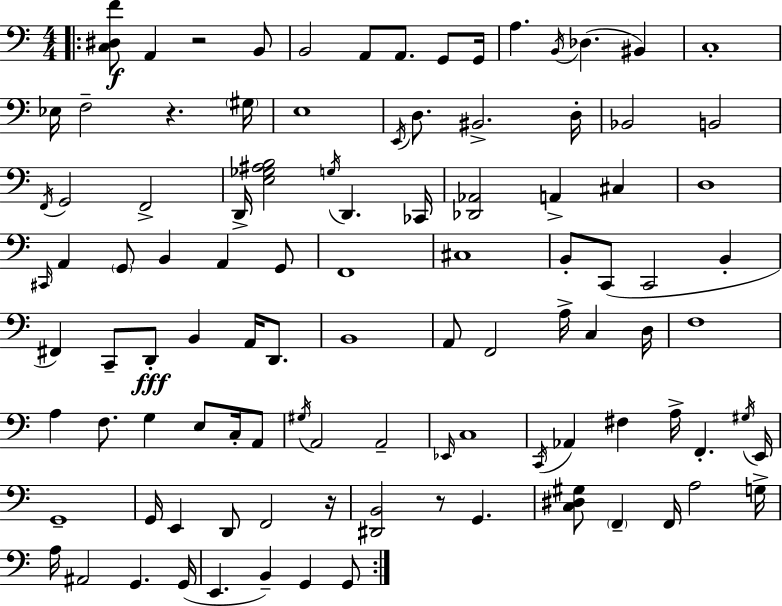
[C3,D#3,F4]/e A2/q R/h B2/e B2/h A2/e A2/e. G2/e G2/s A3/q. {B2/s} Db3/q. B#2/q C3/w Eb3/s F3/h R/q. G#3/s E3/w {E2/s} D3/e. B#2/h. D3/s Bb2/h B2/h {F2/s} G2/h F2/h D2/s [E3,Gb3,A#3,B3]/h {G3/s} D2/q. Cb2/s [Db2,Ab2]/h A2/q C#3/q D3/w {C#2/s} A2/q G2/e B2/q A2/q G2/e F2/w C#3/w B2/e C2/e C2/h B2/q F#2/q C2/e D2/e B2/q A2/s D2/e. B2/w A2/e F2/h A3/s C3/q D3/s F3/w A3/q F3/e. G3/q E3/e C3/s A2/e {G#3/s} A2/h A2/h {Eb2/s} C3/w {C2/s} Ab2/q F#3/q A3/s F2/q. {G#3/s} E2/s G2/w G2/s E2/q D2/e F2/h R/s [D#2,B2]/h R/e G2/q. [C3,D#3,G#3]/e F2/q F2/s A3/h G3/s A3/s A#2/h G2/q. G2/s E2/q. B2/q G2/q G2/e